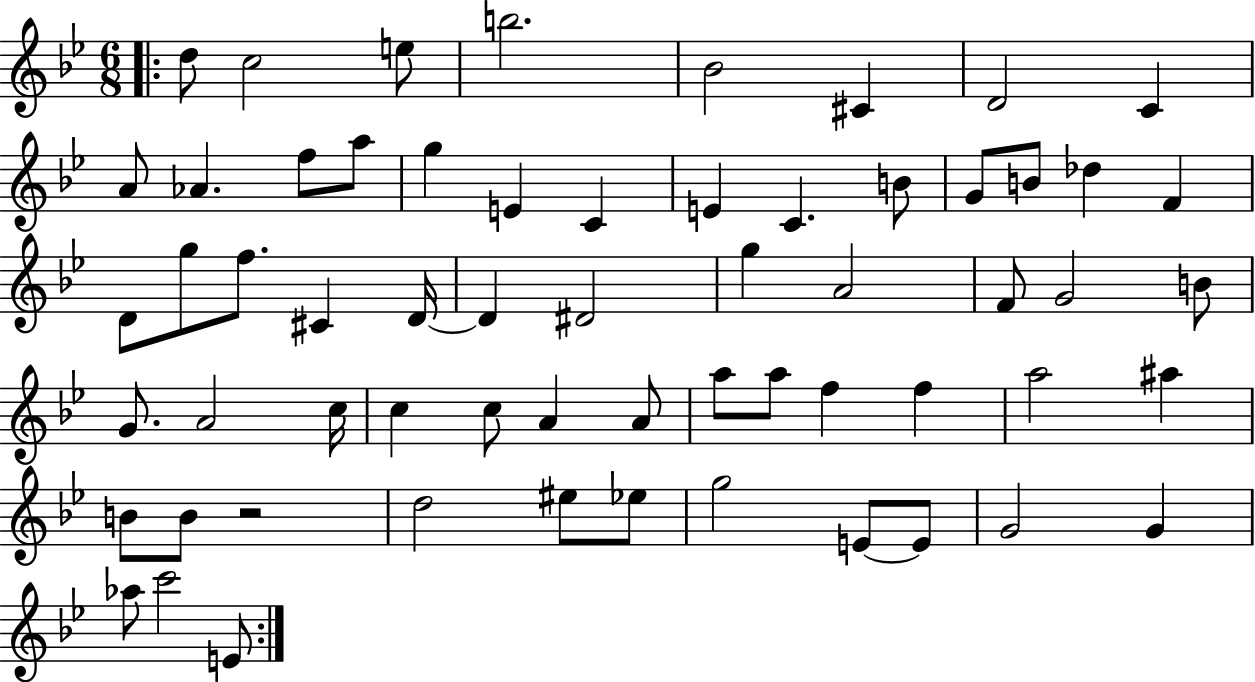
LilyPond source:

{
  \clef treble
  \numericTimeSignature
  \time 6/8
  \key bes \major
  \repeat volta 2 { \bar ".|:" d''8 c''2 e''8 | b''2. | bes'2 cis'4 | d'2 c'4 | \break a'8 aes'4. f''8 a''8 | g''4 e'4 c'4 | e'4 c'4. b'8 | g'8 b'8 des''4 f'4 | \break d'8 g''8 f''8. cis'4 d'16~ | d'4 dis'2 | g''4 a'2 | f'8 g'2 b'8 | \break g'8. a'2 c''16 | c''4 c''8 a'4 a'8 | a''8 a''8 f''4 f''4 | a''2 ais''4 | \break b'8 b'8 r2 | d''2 eis''8 ees''8 | g''2 e'8~ e'8 | g'2 g'4 | \break aes''8 c'''2 e'8 | }
}